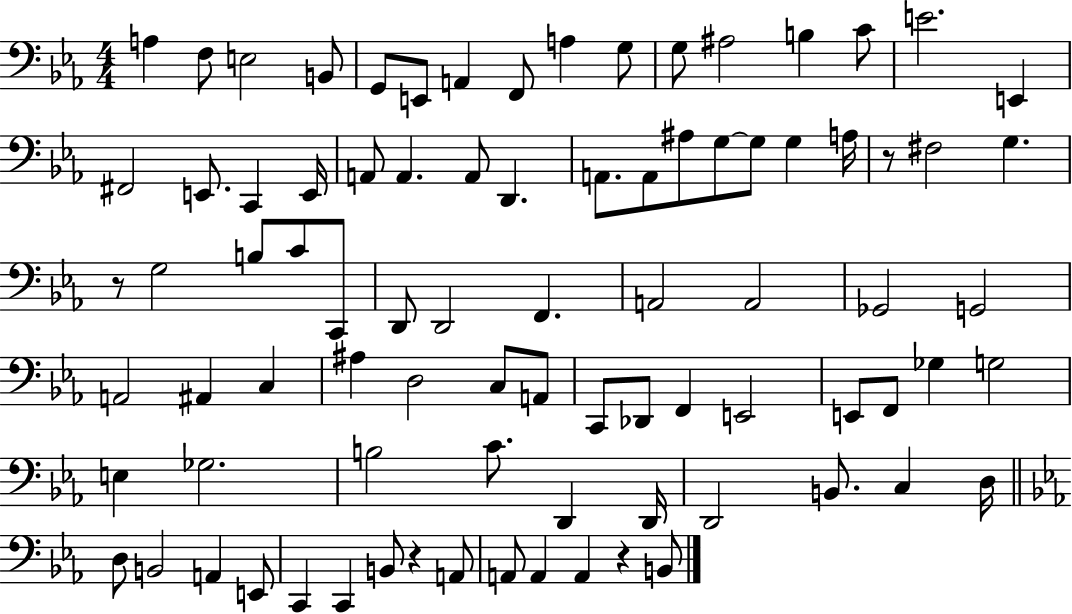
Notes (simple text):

A3/q F3/e E3/h B2/e G2/e E2/e A2/q F2/e A3/q G3/e G3/e A#3/h B3/q C4/e E4/h. E2/q F#2/h E2/e. C2/q E2/s A2/e A2/q. A2/e D2/q. A2/e. A2/e A#3/e G3/e G3/e G3/q A3/s R/e F#3/h G3/q. R/e G3/h B3/e C4/e C2/e D2/e D2/h F2/q. A2/h A2/h Gb2/h G2/h A2/h A#2/q C3/q A#3/q D3/h C3/e A2/e C2/e Db2/e F2/q E2/h E2/e F2/e Gb3/q G3/h E3/q Gb3/h. B3/h C4/e. D2/q D2/s D2/h B2/e. C3/q D3/s D3/e B2/h A2/q E2/e C2/q C2/q B2/e R/q A2/e A2/e A2/q A2/q R/q B2/e